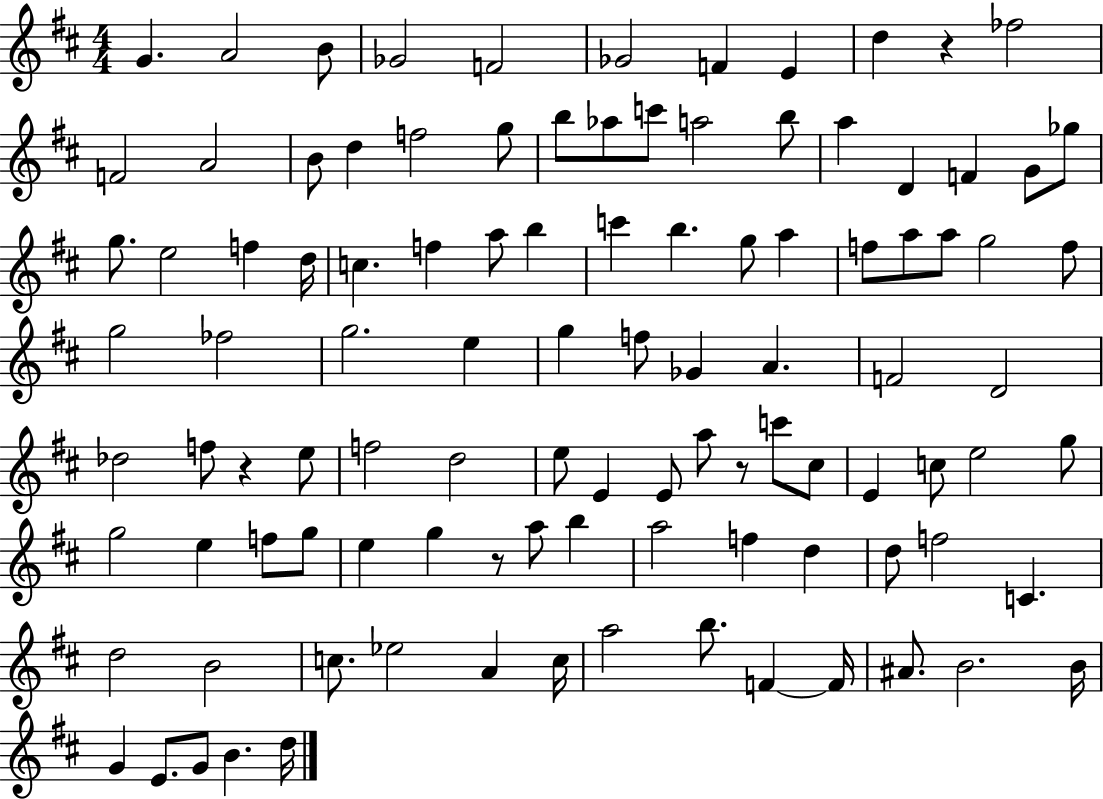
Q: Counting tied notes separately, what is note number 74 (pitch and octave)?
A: G5